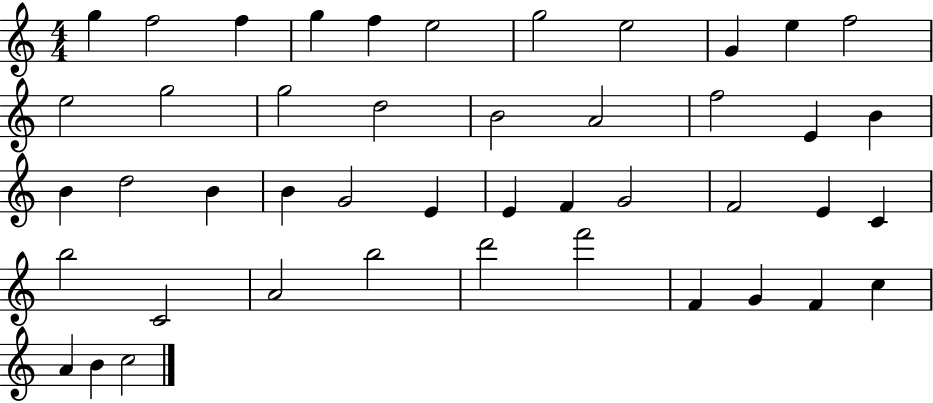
{
  \clef treble
  \numericTimeSignature
  \time 4/4
  \key c \major
  g''4 f''2 f''4 | g''4 f''4 e''2 | g''2 e''2 | g'4 e''4 f''2 | \break e''2 g''2 | g''2 d''2 | b'2 a'2 | f''2 e'4 b'4 | \break b'4 d''2 b'4 | b'4 g'2 e'4 | e'4 f'4 g'2 | f'2 e'4 c'4 | \break b''2 c'2 | a'2 b''2 | d'''2 f'''2 | f'4 g'4 f'4 c''4 | \break a'4 b'4 c''2 | \bar "|."
}